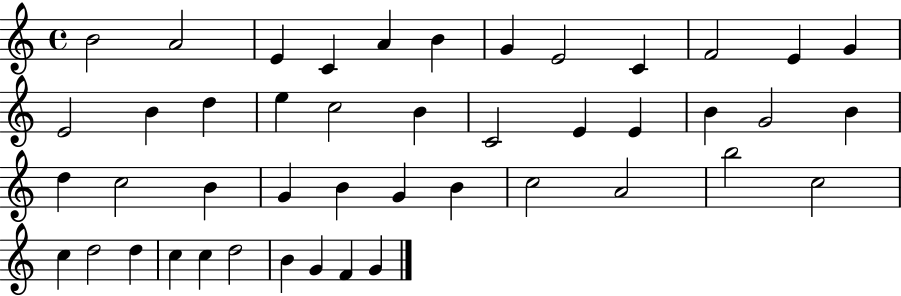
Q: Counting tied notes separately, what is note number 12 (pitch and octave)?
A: G4